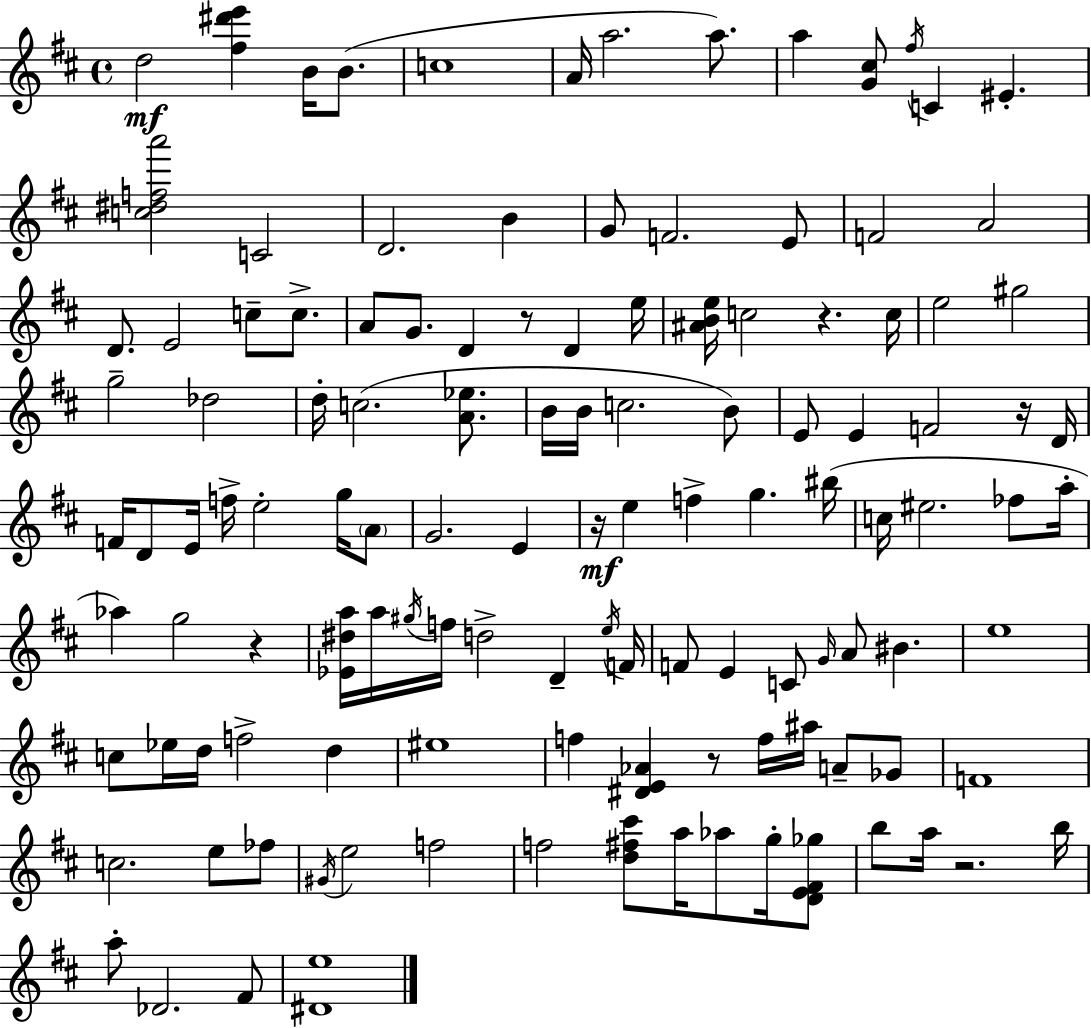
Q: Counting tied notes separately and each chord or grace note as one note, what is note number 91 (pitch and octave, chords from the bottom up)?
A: [D#4,E4,Ab4]